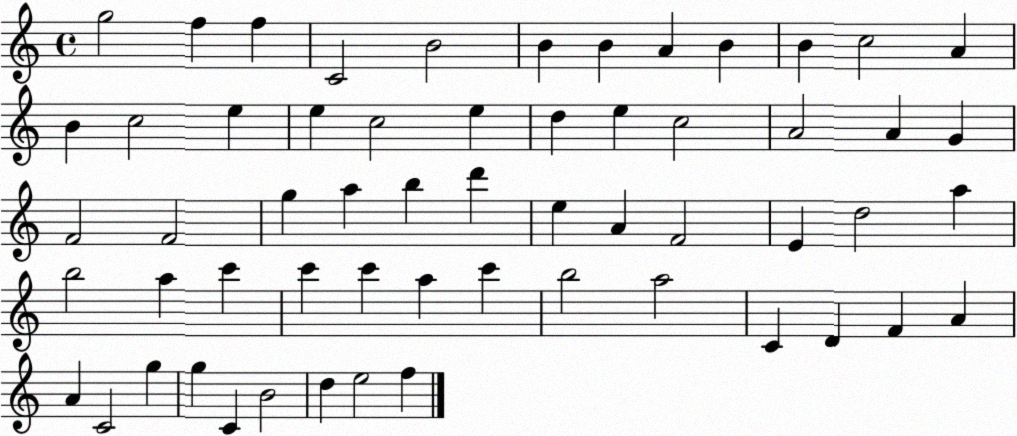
X:1
T:
M:C
L:1/8
K:C
g4 f2 f2 | C4 B4 | B2 B2 A2 B2 | B2 c4 A2 |
B2 c4 e2 | e2 c4 e2 | d2 e2 c4 | A4 A2 G2 |
F4 F4 | g2 a2 b2 d'2 | e2 A2 F4 | E2 d4 a2 |
b4 a2 c'2 | c'2 c'2 a2 c'2 | b4 a4 | C2 D2 F2 A2 |
A2 C4 g2 | g2 C2 B4 | d2 e4 f2 |]